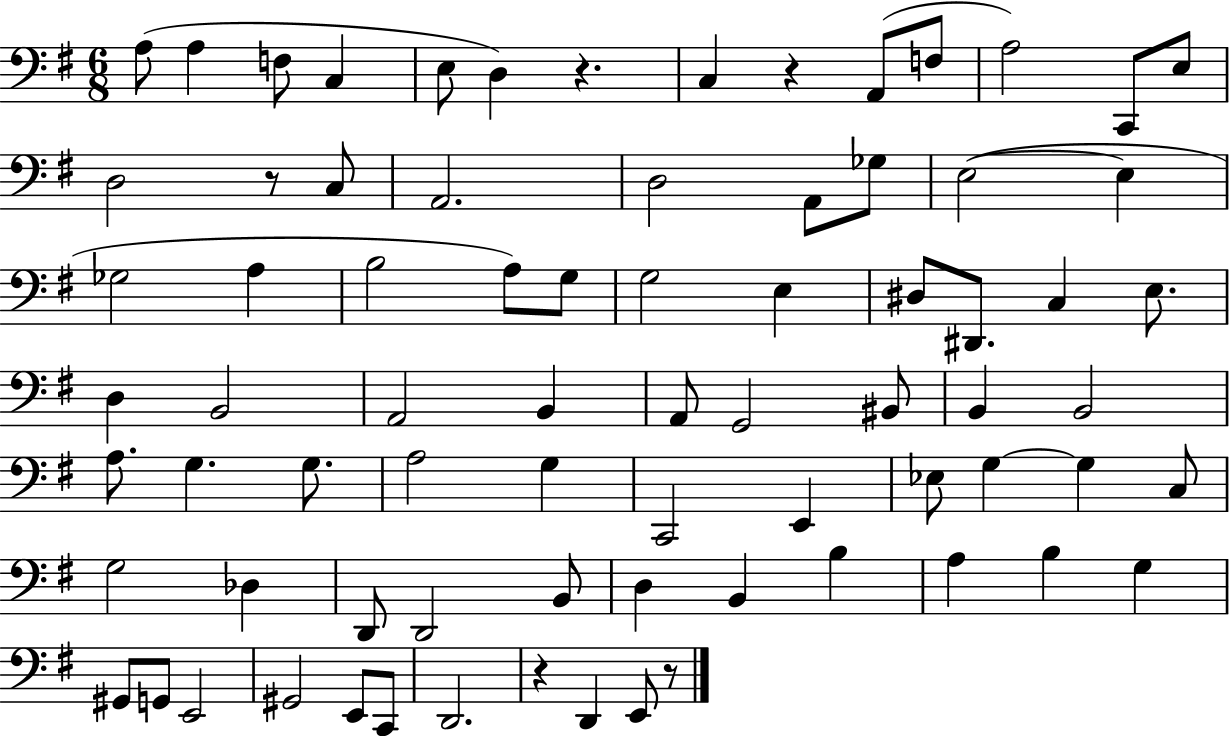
{
  \clef bass
  \numericTimeSignature
  \time 6/8
  \key g \major
  a8( a4 f8 c4 | e8 d4) r4. | c4 r4 a,8( f8 | a2) c,8 e8 | \break d2 r8 c8 | a,2. | d2 a,8 ges8 | e2~( e4 | \break ges2 a4 | b2 a8) g8 | g2 e4 | dis8 dis,8. c4 e8. | \break d4 b,2 | a,2 b,4 | a,8 g,2 bis,8 | b,4 b,2 | \break a8. g4. g8. | a2 g4 | c,2 e,4 | ees8 g4~ g4 c8 | \break g2 des4 | d,8 d,2 b,8 | d4 b,4 b4 | a4 b4 g4 | \break gis,8 g,8 e,2 | gis,2 e,8 c,8 | d,2. | r4 d,4 e,8 r8 | \break \bar "|."
}